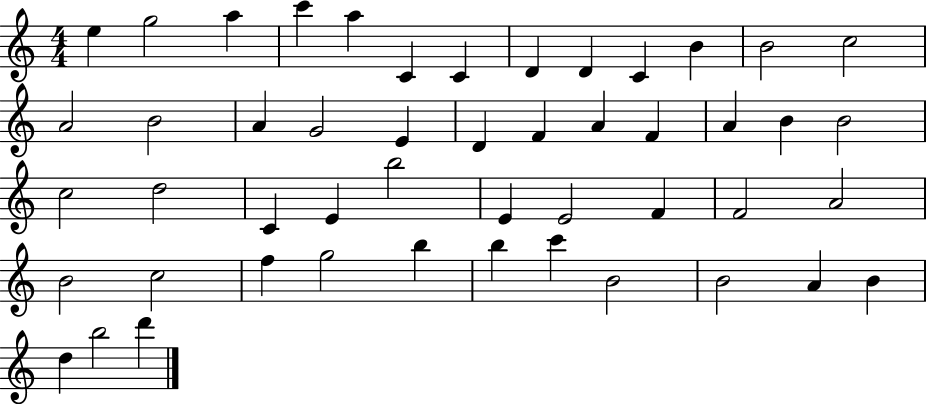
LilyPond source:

{
  \clef treble
  \numericTimeSignature
  \time 4/4
  \key c \major
  e''4 g''2 a''4 | c'''4 a''4 c'4 c'4 | d'4 d'4 c'4 b'4 | b'2 c''2 | \break a'2 b'2 | a'4 g'2 e'4 | d'4 f'4 a'4 f'4 | a'4 b'4 b'2 | \break c''2 d''2 | c'4 e'4 b''2 | e'4 e'2 f'4 | f'2 a'2 | \break b'2 c''2 | f''4 g''2 b''4 | b''4 c'''4 b'2 | b'2 a'4 b'4 | \break d''4 b''2 d'''4 | \bar "|."
}